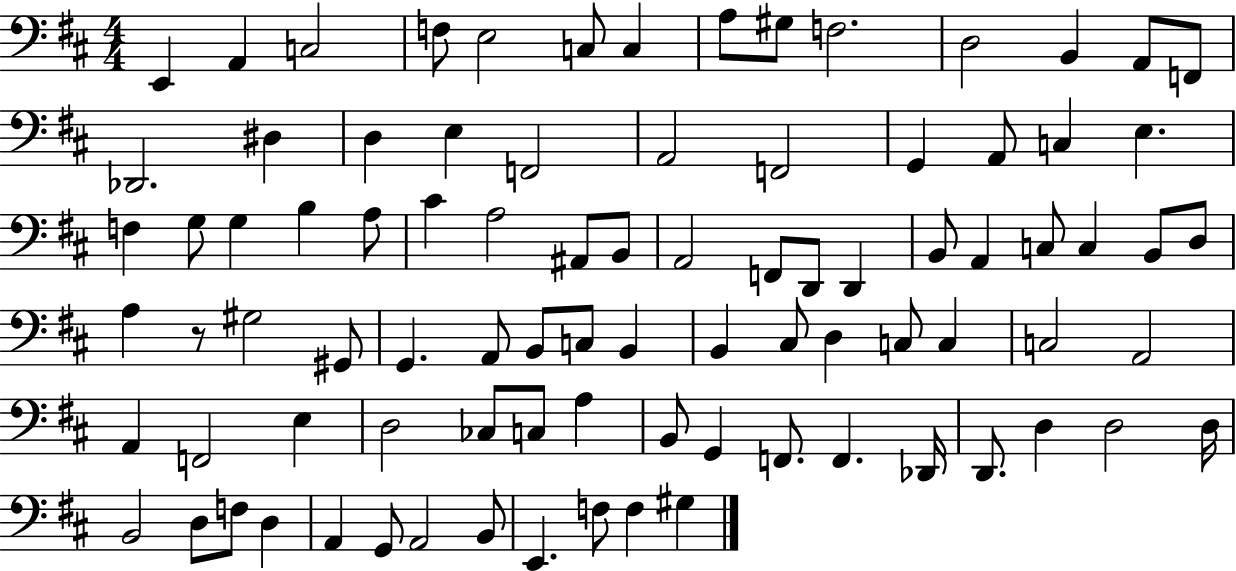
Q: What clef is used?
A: bass